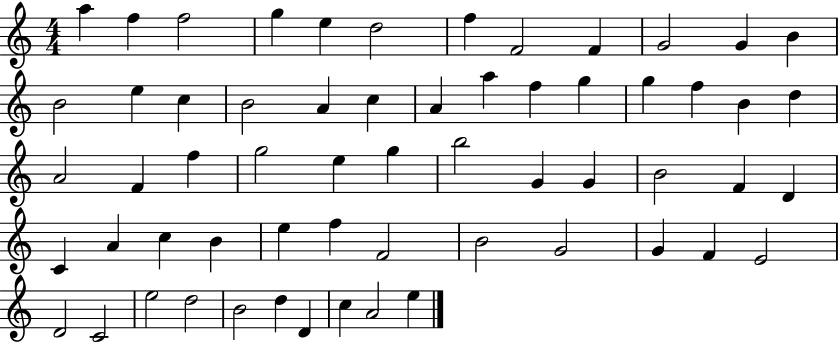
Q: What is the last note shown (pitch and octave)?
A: E5